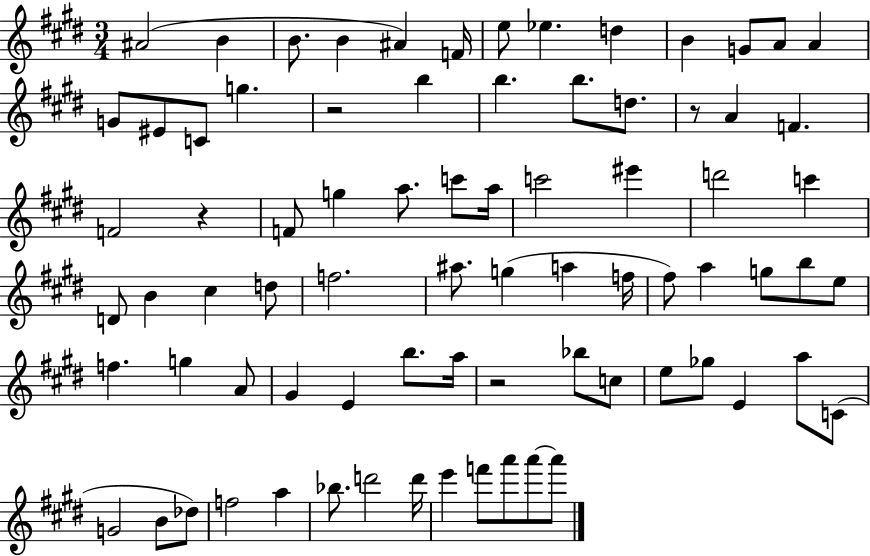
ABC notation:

X:1
T:
M:3/4
L:1/8
K:E
(^A4 B2 | B3/2 B2 ^A2) =F/2 | e _e3 =d2 | B2 =G A A2 |
=G ^E =C =g3 | z4 b2 | b3 b3/2 =d3/2 | z A2 =F3 |
=F4 z2 | =F =g2 a3/2 =c' a/2 | =c'4 ^e'2 | =d'4 =c'2 |
=D B2 c2 =d | =f6 | ^a3/2 (=g2 =a2 =f/2 | f) a2 =g b e |
=f3 =g2 A | G2 E2 b3/2 a/2 | z4 _b =c | e _g E2 a (=C |
=G4 B _d) | =f4 a2 | _b3/2 =d'4 =d'/2 | e'2 =f' a' a'- a' |]